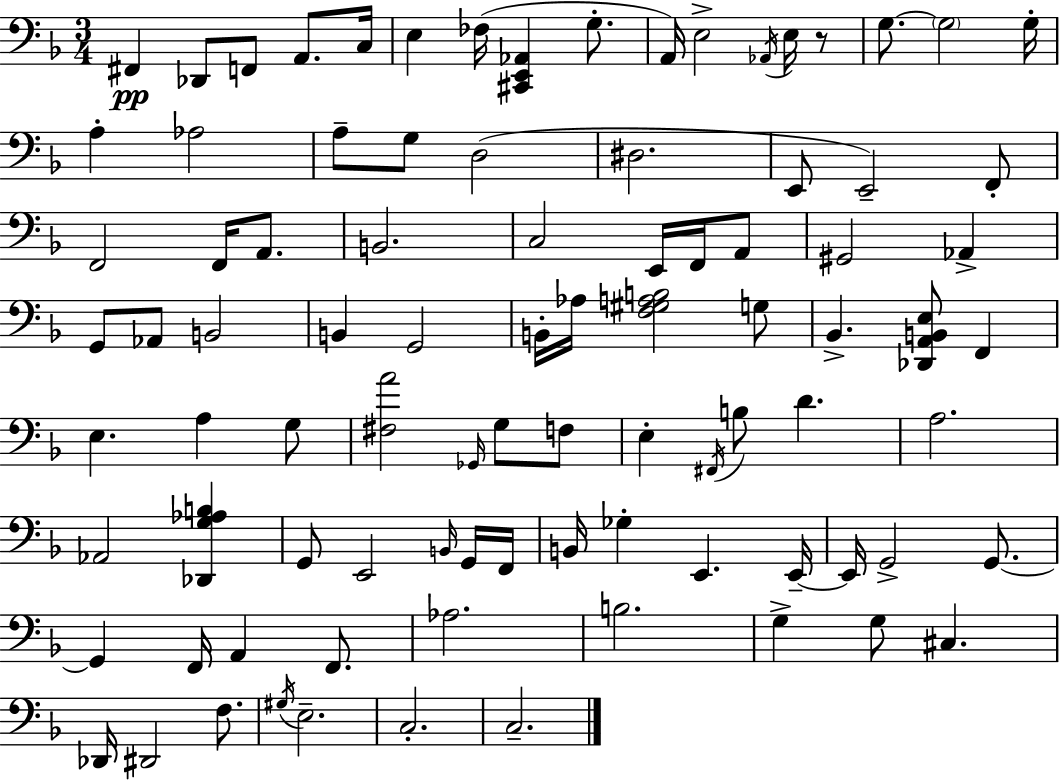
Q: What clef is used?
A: bass